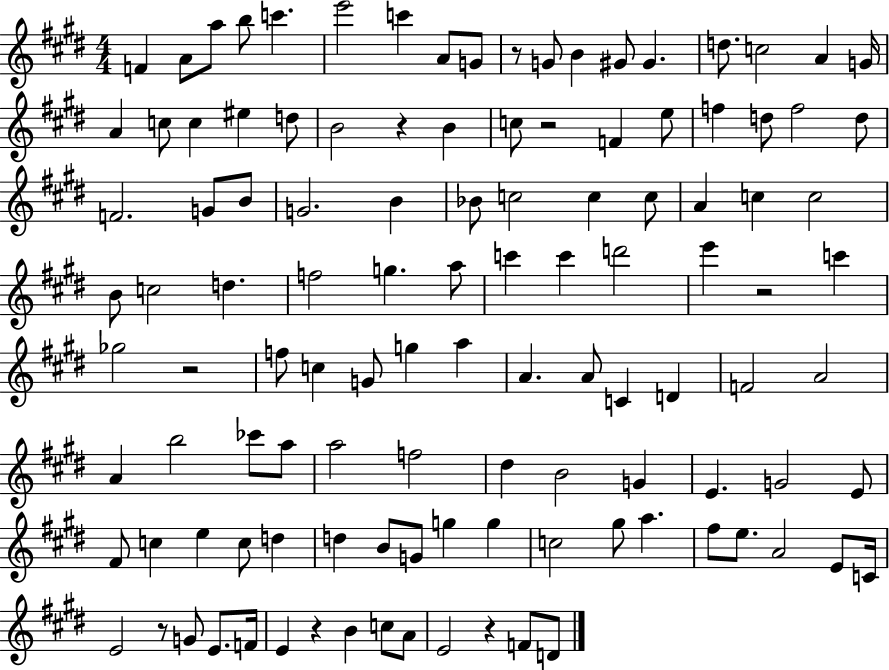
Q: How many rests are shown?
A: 8